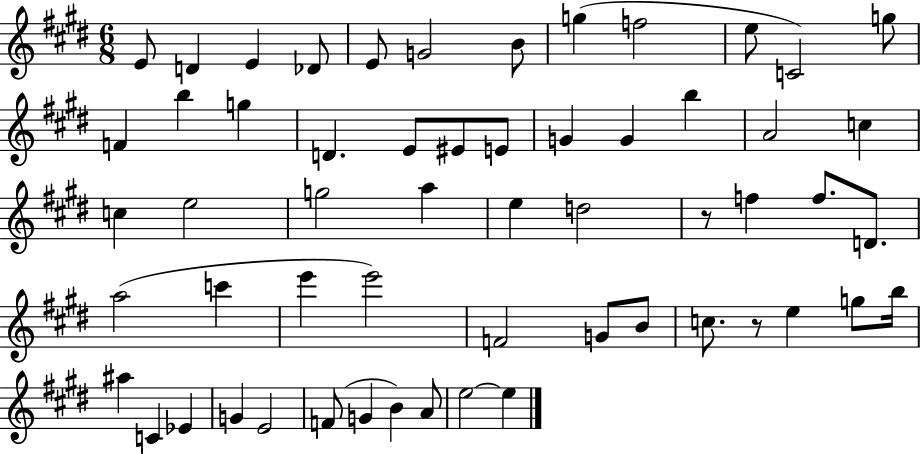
X:1
T:
M:6/8
L:1/8
K:E
E =D2 E2 _D | E =G4 B | (=g2 =f4 | e =C4) =g |
=F2 b2 =g2 | =D3 E ^E =E | =G2 =G2 b2 | A4 =c2 |
=c2 e4 | =g4 a2 | e2 =d4 | z =f2 =f3/2 =D3/2 |
(a4 =c'2 | e'2 e'4) | =F4 =G B | =c3/2 z e2 =g b/2 |
^a2 =C2 _E2 | =G2 E4 | (=F =G2 B2) A | e4- e2 |]